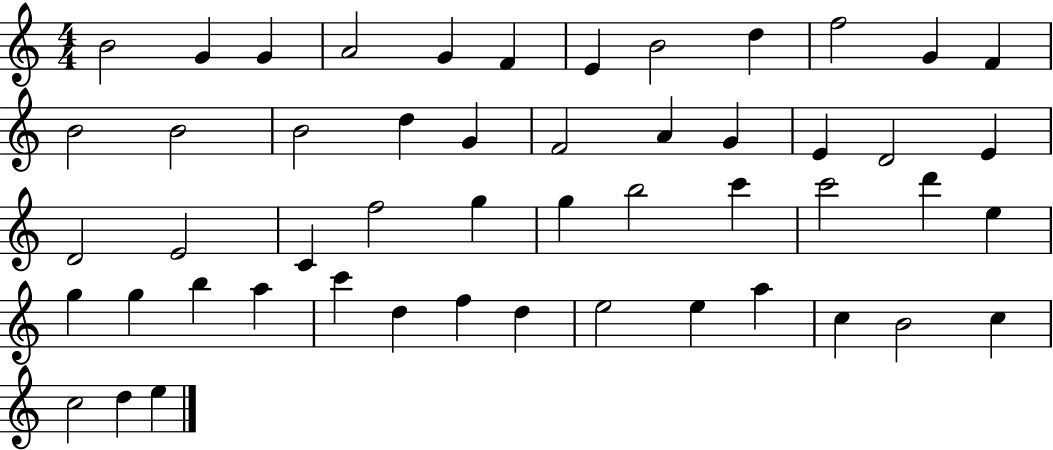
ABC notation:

X:1
T:
M:4/4
L:1/8
K:C
B4 G2 G2 | A4 G2 F2 | E2 B4 d2 | f4 G2 F2 |
B4 B4 | B4 d2 G2 | F4 A2 G2 | E2 D4 E2 |
D4 E4 | C2 f4 g2 | g2 b4 c'2 | c'4 d'2 e2 |
g2 g2 b2 a2 | c'2 d2 f2 d2 | e4 e2 a2 | c2 B4 c2 |
c4 d2 e2 |]